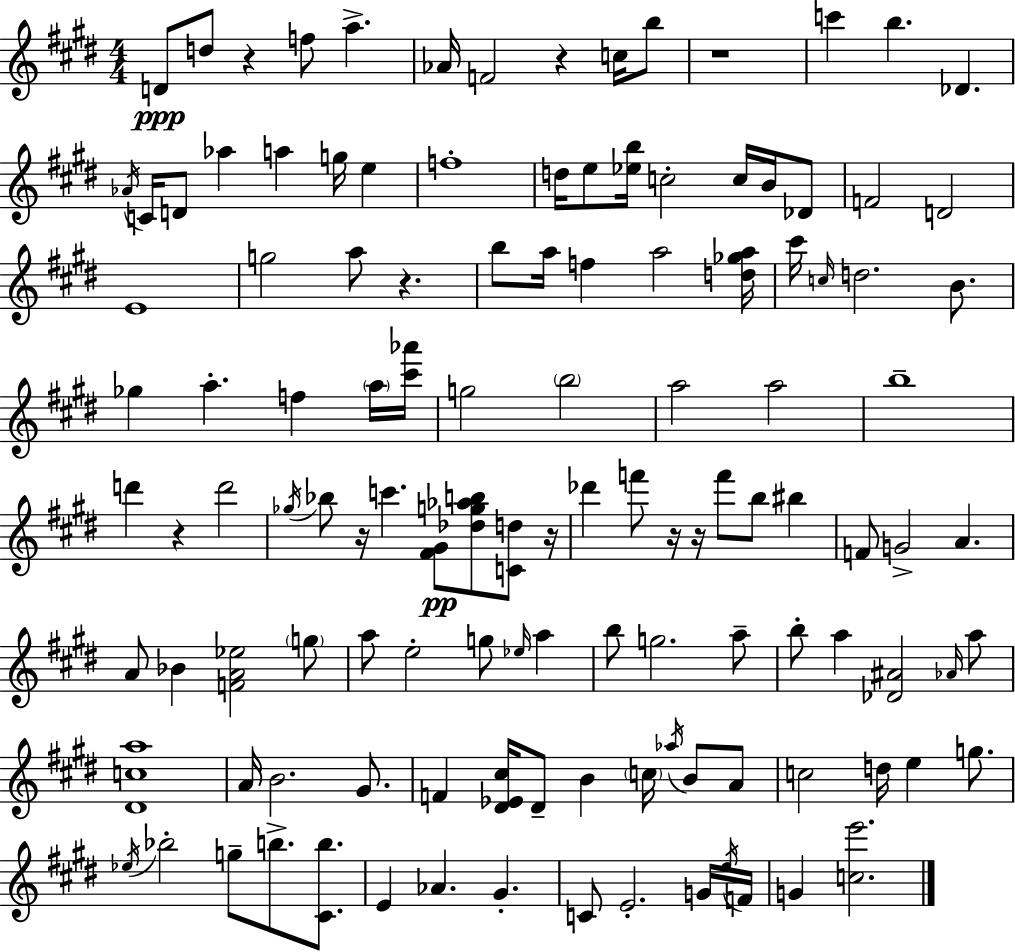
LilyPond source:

{
  \clef treble
  \numericTimeSignature
  \time 4/4
  \key e \major
  d'8\ppp d''8 r4 f''8 a''4.-> | aes'16 f'2 r4 c''16 b''8 | r1 | c'''4 b''4. des'4. | \break \acciaccatura { aes'16 } c'16 d'8 aes''4 a''4 g''16 e''4 | f''1-. | d''16 e''8 <ees'' b''>16 c''2-. c''16 b'16 des'8 | f'2 d'2 | \break e'1 | g''2 a''8 r4. | b''8 a''16 f''4 a''2 <d'' ges'' a''>16 | cis'''16 \grace { c''16 } d''2. b'8. | \break ges''4 a''4.-. f''4 \parenthesize a''16 <cis''' aes'''>16 | g''2 \parenthesize b''2 | a''2 a''2 | b''1-- | \break d'''4 r4 d'''2 | \acciaccatura { ges''16 } bes''8 r16 c'''4. <fis' gis'>8\pp <des'' g'' aes'' b''>8 <c' d''>8 r16 | des'''4 f'''8 r16 r16 f'''8 b''8 bis''4 | f'8 g'2-> a'4. | \break a'8 bes'4 <f' a' ees''>2 \parenthesize g''8 | a''8 e''2-. g''8 \grace { ees''16 } a''4 | b''8 g''2. a''8-- | b''8-. a''4 <des' ais'>2 \grace { aes'16 } a''8 | \break <dis' c'' a''>1 | a'16 b'2. gis'8. | f'4 <dis' ees' cis''>16 dis'8-- b'4 \parenthesize c''16 \acciaccatura { aes''16 } b'8 a'8 | c''2 d''16 e''4 g''8. | \break \acciaccatura { ees''16 } bes''2-. g''8-- b''8.-> <cis' b''>8. | e'4 aes'4. gis'4.-. | c'8 e'2.-. g'16 \acciaccatura { e''16 } f'16 | g'4 <c'' e'''>2. | \break \bar "|."
}